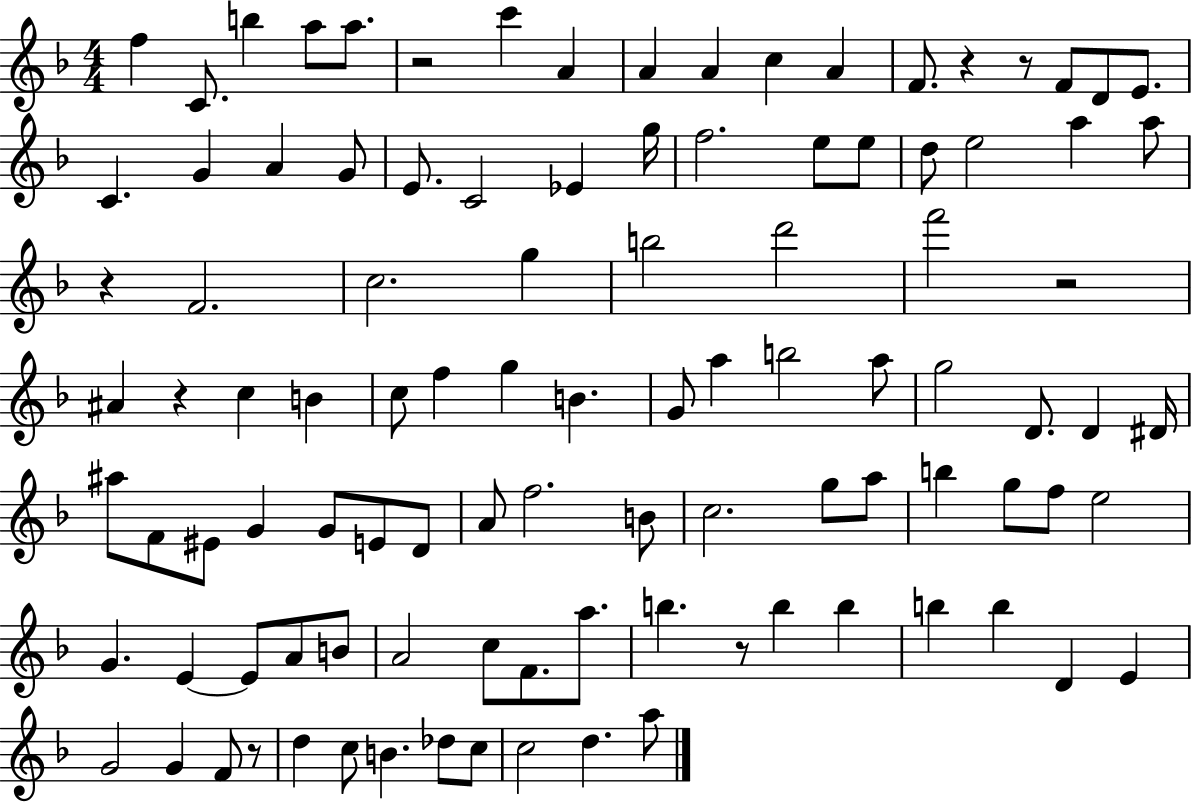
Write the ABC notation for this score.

X:1
T:
M:4/4
L:1/8
K:F
f2 C3/2 =b2 a a3/2 | z4 c'2 A2 | A2 A2 c2 A2 | F3/2 z2 z F D E3/2 |
C3 G2 A2 G | E3/2 C4 _E2 g/2 | f6 e e | d e4 a2 a |
z2 F6 | c6 g2 | =b4 d'4 | f'4 z4 |
^A2 z2 c2 =B2 | c f2 g2 =B3 | G a2 =b4 a | g4 D3/2 D2 ^D/2 |
^a F ^E G2 G =E D | A f6 =B | c6 g a | =b2 g f e4 |
G3 E2- E A =B | A4 c F3/2 a3/2 | =b3 z =b2 =b2 | =b2 =b2 D2 E2 |
G4 G2 F z | d2 c =B3 _d c | c4 d3 a |]